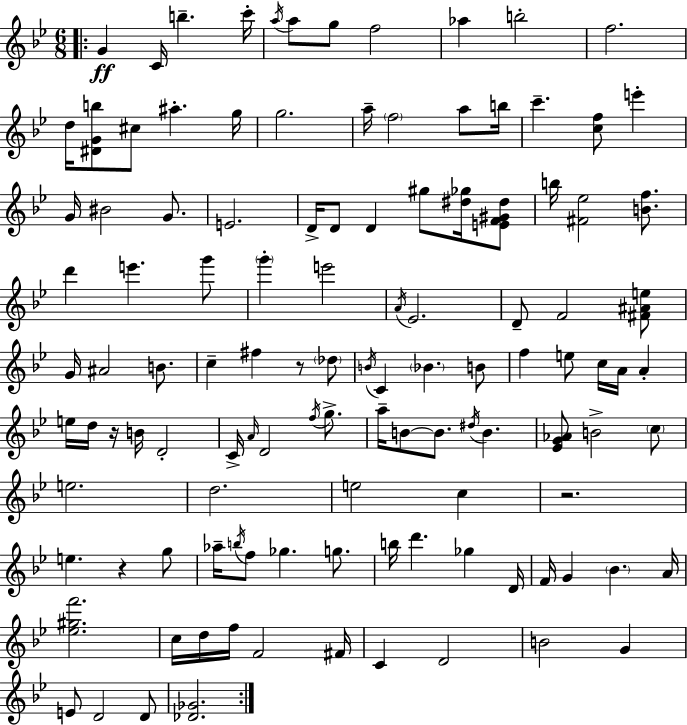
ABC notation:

X:1
T:
M:6/8
L:1/8
K:Bb
|: !ff!G2 C/2 !tenuto!=b3 .c'/2 | {/a/2} a g f4 | _a2 .=b4 | f6 |
d/2 [^DG=b] ^c .^a3 g/2 | g6 | !tenuto!a/2 f4 a =b/2 | !tenuto!c'3 [cf] .=e'2 |
G/2 ^B4 G3/2 | =E6 | !accent!D/2 D D2 ^g [^d_g]/2 [=EF^G^d] | =b/2 [^Fe]4 [=B=f]3/2 |
d'2 =e'3 g' | .g'2 =e'4 | {/A/2} E6 | !tenuto!D F4 [^F^A=e] |
G/2 ^A4 =B3/2 | !tenuto!c2 ^f2 z _d | {/=B/2} C2 _B3 =B | f2 =e c/2 A/2 .A2 |
=e/2 d/2 z/2 =B/2 .D4 | !accent!C/2 {A/2} D4 {/f/2} !accent!g3/2 | !tenuto!a/2 =B- =B3/2 {/^d/2} =B3 | [EG_A] !accent!=B4 c |
=e6 | d6 | =e4 c2 | z6 |
=e3 z2 g | !tenuto!_a/2 {/=b/2} f _g3 =g3/2 | =b/2 d'3 _g2 D/2 | F/2 G2 B3 A/2 |
[e^gf']6 | c/2 d/2 f/2 F4 ^F/2 | C2 D4 | =B4 G2 |
=E D4 D | [_D_G]6 :|